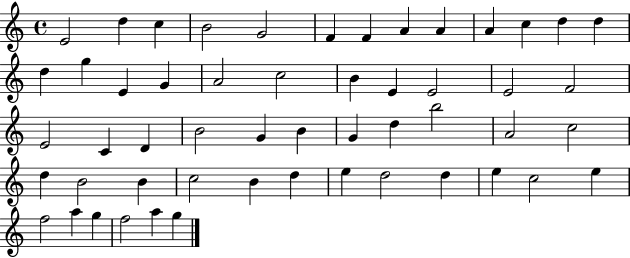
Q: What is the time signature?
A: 4/4